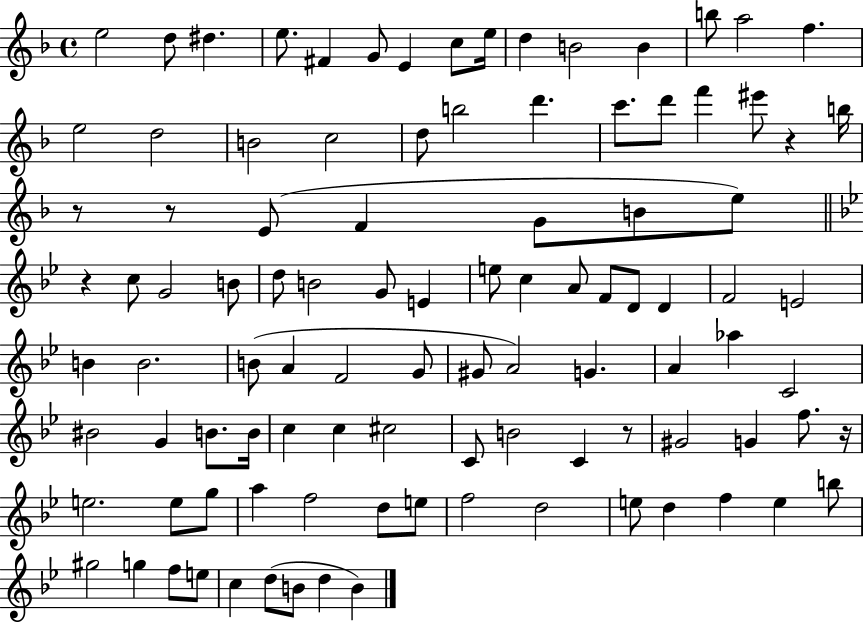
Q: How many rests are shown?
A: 6